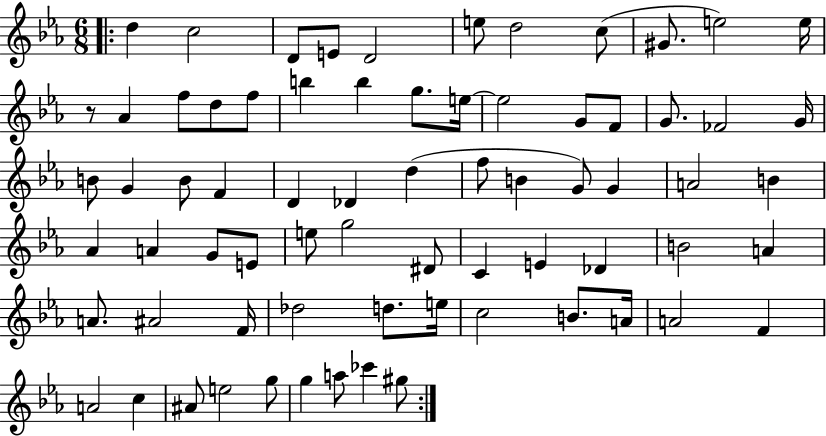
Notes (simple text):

D5/q C5/h D4/e E4/e D4/h E5/e D5/h C5/e G#4/e. E5/h E5/s R/e Ab4/q F5/e D5/e F5/e B5/q B5/q G5/e. E5/s E5/h G4/e F4/e G4/e. Fb4/h G4/s B4/e G4/q B4/e F4/q D4/q Db4/q D5/q F5/e B4/q G4/e G4/q A4/h B4/q Ab4/q A4/q G4/e E4/e E5/e G5/h D#4/e C4/q E4/q Db4/q B4/h A4/q A4/e. A#4/h F4/s Db5/h D5/e. E5/s C5/h B4/e. A4/s A4/h F4/q A4/h C5/q A#4/e E5/h G5/e G5/q A5/e Cb6/q G#5/e